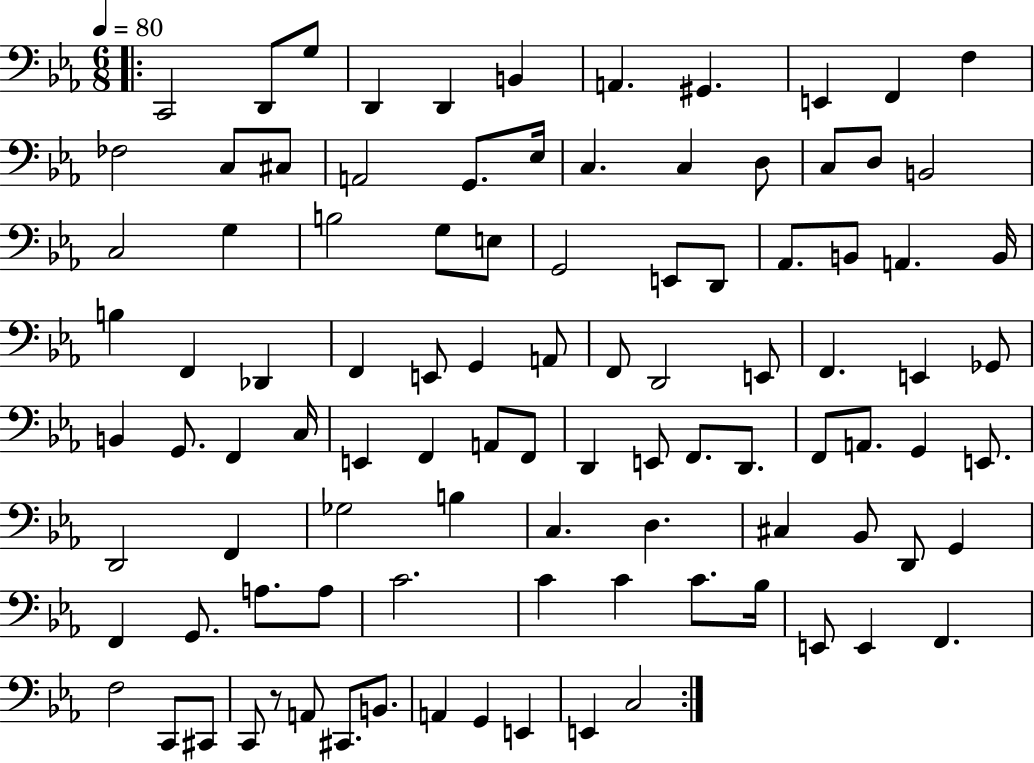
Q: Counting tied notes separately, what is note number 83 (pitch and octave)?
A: Bb3